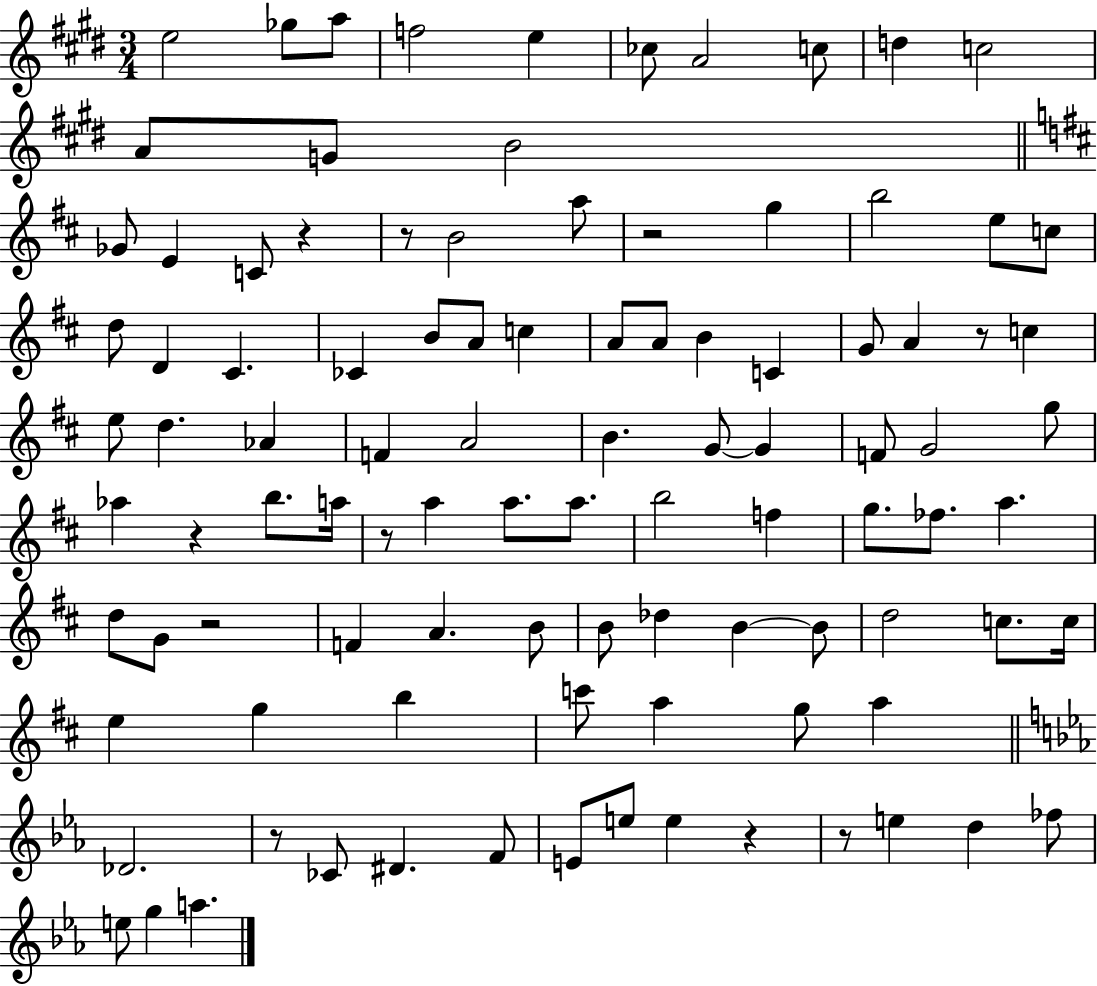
{
  \clef treble
  \numericTimeSignature
  \time 3/4
  \key e \major
  e''2 ges''8 a''8 | f''2 e''4 | ces''8 a'2 c''8 | d''4 c''2 | \break a'8 g'8 b'2 | \bar "||" \break \key b \minor ges'8 e'4 c'8 r4 | r8 b'2 a''8 | r2 g''4 | b''2 e''8 c''8 | \break d''8 d'4 cis'4. | ces'4 b'8 a'8 c''4 | a'8 a'8 b'4 c'4 | g'8 a'4 r8 c''4 | \break e''8 d''4. aes'4 | f'4 a'2 | b'4. g'8~ g'4 | f'8 g'2 g''8 | \break aes''4 r4 b''8. a''16 | r8 a''4 a''8. a''8. | b''2 f''4 | g''8. fes''8. a''4. | \break d''8 g'8 r2 | f'4 a'4. b'8 | b'8 des''4 b'4~ b'8 | d''2 c''8. c''16 | \break e''4 g''4 b''4 | c'''8 a''4 g''8 a''4 | \bar "||" \break \key ees \major des'2. | r8 ces'8 dis'4. f'8 | e'8 e''8 e''4 r4 | r8 e''4 d''4 fes''8 | \break e''8 g''4 a''4. | \bar "|."
}